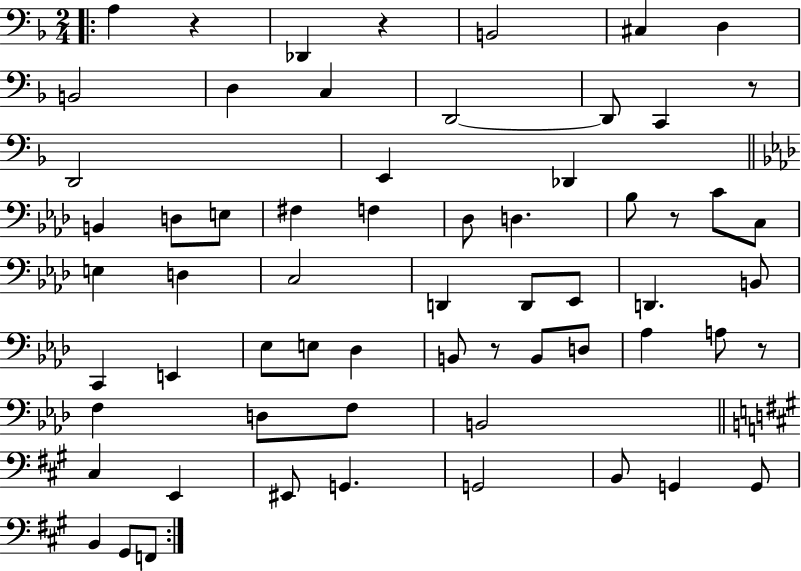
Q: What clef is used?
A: bass